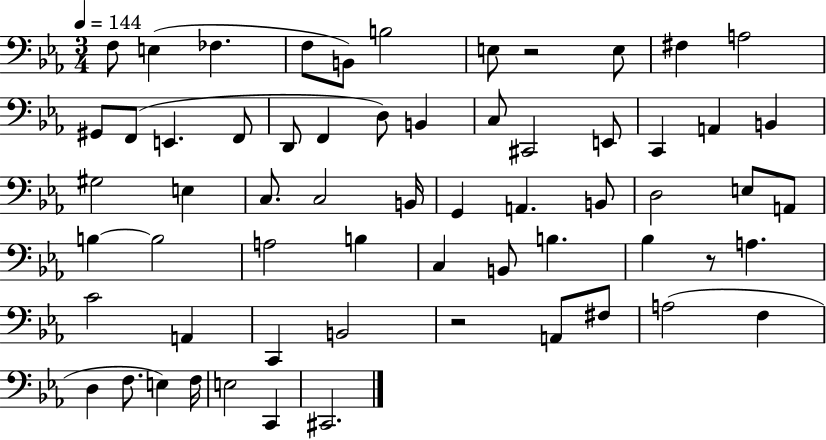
X:1
T:
M:3/4
L:1/8
Q:1/4=144
K:Eb clef=bass
F, (=E,2 _F,3 | F, =B,,) =B,4 | =E, z4 =E, | ^F,2 =A,4 |
^G,, (F,, =E,,3 F,, | D,, F,,2 D,) =B,,2 | C, ^C,,4 =E,, | C,,2 =A,,2 =B,,2 |
^G,4 =E,2 | C,3/2 C,4 =B,,/2 | G,,2 =A,,3 =B,, | D,4 =E, =A,, |
=B,2- =B,4 | =A,4 =B,2 | C,2 =B,, =B,3 | B,2 z =A,3 |
C4 =A,,2 | C,,2 =B,,4 | z4 =A,, ^F, | (=A,4 F,2 |
D,2 F,3/2 =E,2) F,/2 | =E,4 C,,2 | ^C,,6 |]